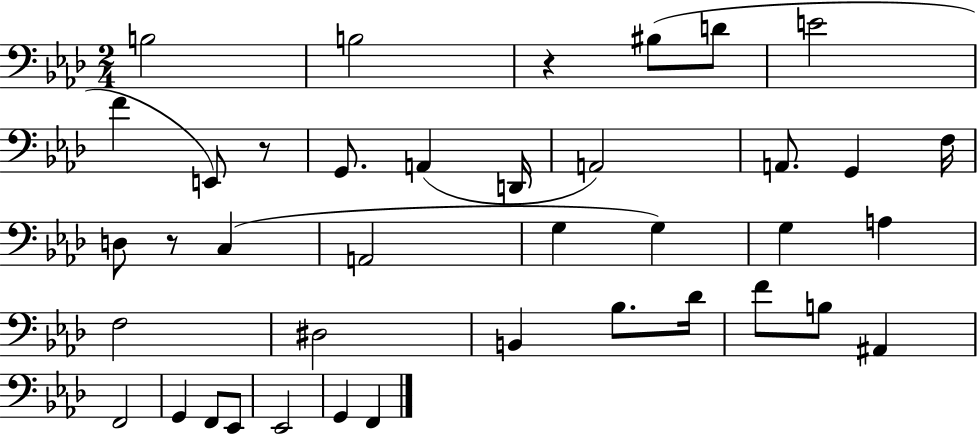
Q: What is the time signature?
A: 2/4